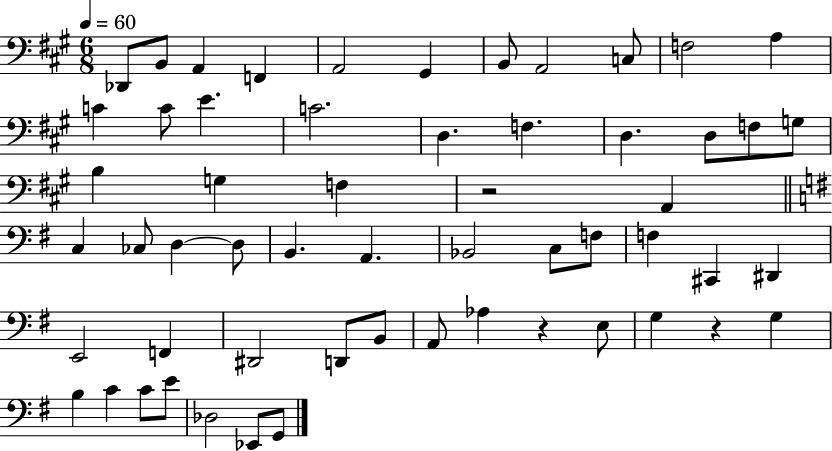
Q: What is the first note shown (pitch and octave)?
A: Db2